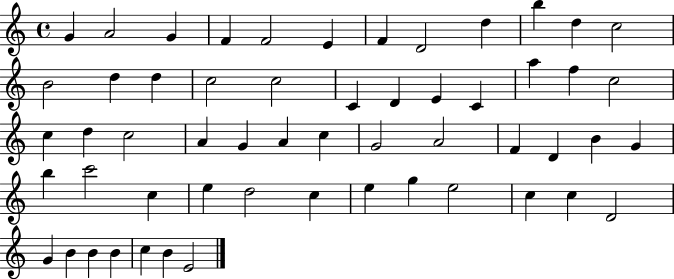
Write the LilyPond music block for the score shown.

{
  \clef treble
  \time 4/4
  \defaultTimeSignature
  \key c \major
  g'4 a'2 g'4 | f'4 f'2 e'4 | f'4 d'2 d''4 | b''4 d''4 c''2 | \break b'2 d''4 d''4 | c''2 c''2 | c'4 d'4 e'4 c'4 | a''4 f''4 c''2 | \break c''4 d''4 c''2 | a'4 g'4 a'4 c''4 | g'2 a'2 | f'4 d'4 b'4 g'4 | \break b''4 c'''2 c''4 | e''4 d''2 c''4 | e''4 g''4 e''2 | c''4 c''4 d'2 | \break g'4 b'4 b'4 b'4 | c''4 b'4 e'2 | \bar "|."
}